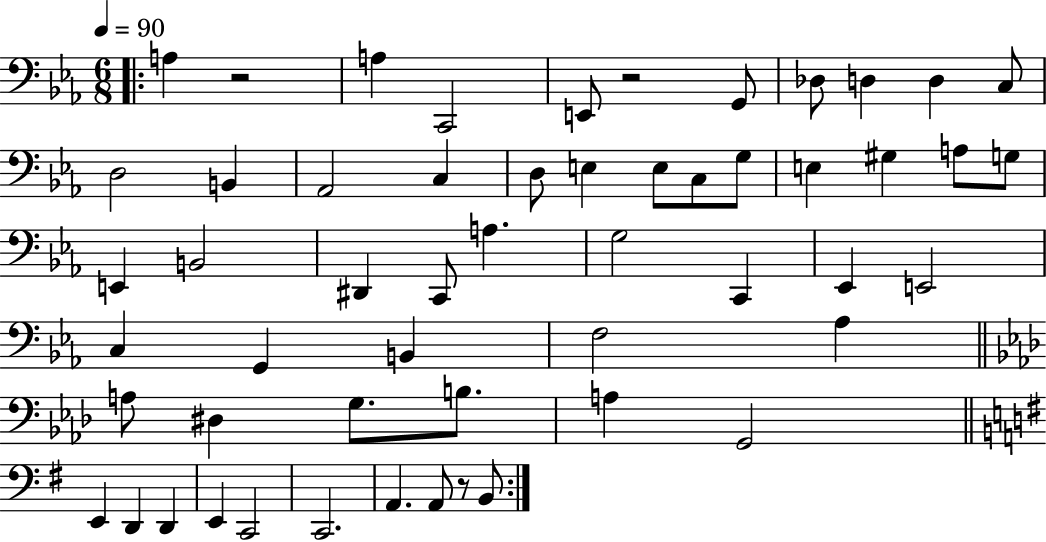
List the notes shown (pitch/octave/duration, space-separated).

A3/q R/h A3/q C2/h E2/e R/h G2/e Db3/e D3/q D3/q C3/e D3/h B2/q Ab2/h C3/q D3/e E3/q E3/e C3/e G3/e E3/q G#3/q A3/e G3/e E2/q B2/h D#2/q C2/e A3/q. G3/h C2/q Eb2/q E2/h C3/q G2/q B2/q F3/h Ab3/q A3/e D#3/q G3/e. B3/e. A3/q G2/h E2/q D2/q D2/q E2/q C2/h C2/h. A2/q. A2/e R/e B2/e